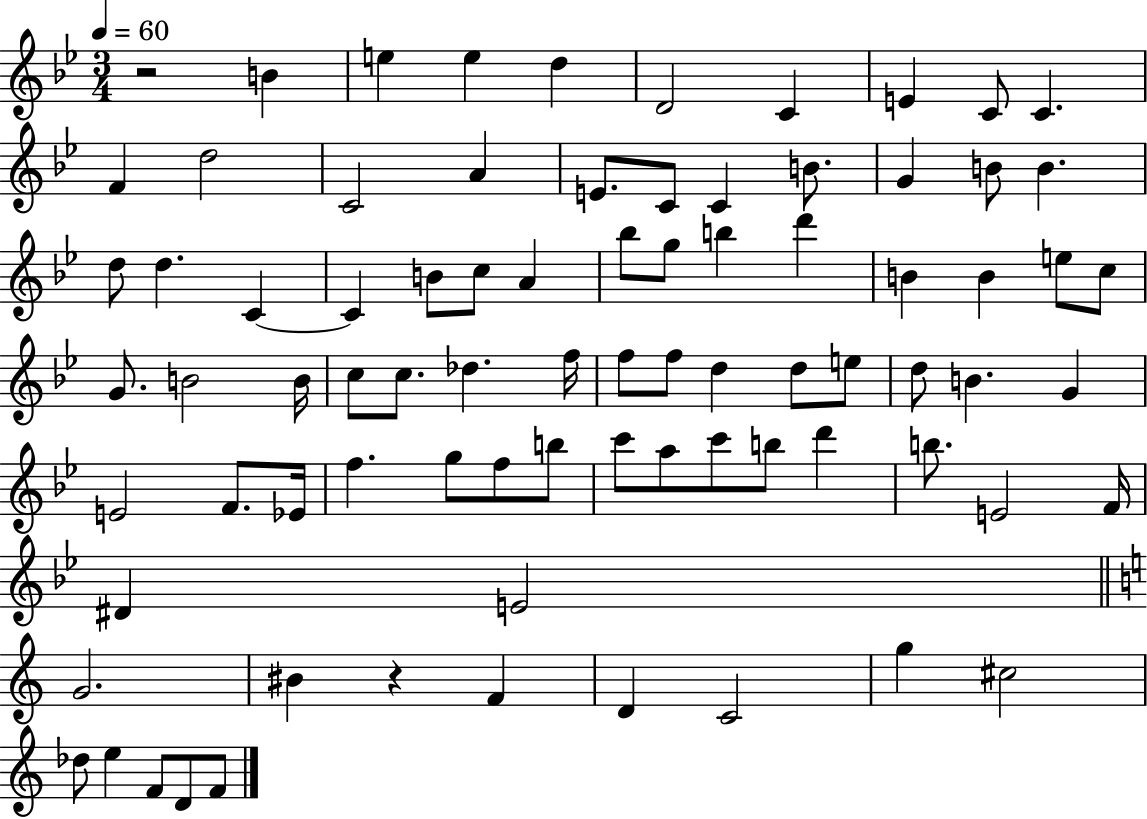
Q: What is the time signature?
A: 3/4